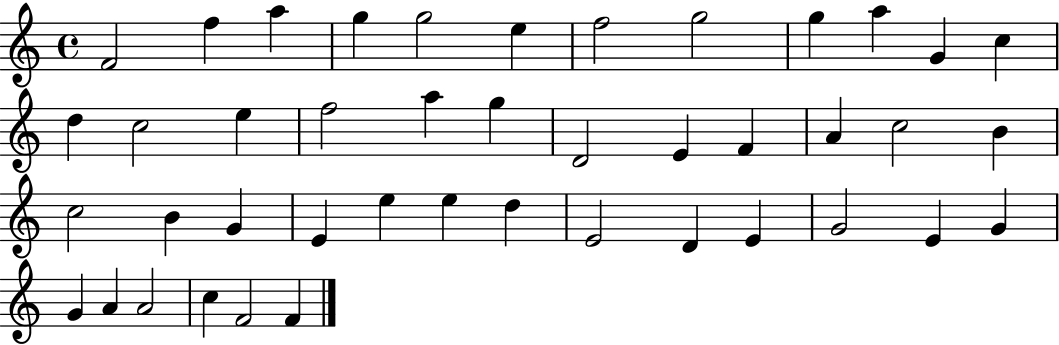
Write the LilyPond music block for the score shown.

{
  \clef treble
  \time 4/4
  \defaultTimeSignature
  \key c \major
  f'2 f''4 a''4 | g''4 g''2 e''4 | f''2 g''2 | g''4 a''4 g'4 c''4 | \break d''4 c''2 e''4 | f''2 a''4 g''4 | d'2 e'4 f'4 | a'4 c''2 b'4 | \break c''2 b'4 g'4 | e'4 e''4 e''4 d''4 | e'2 d'4 e'4 | g'2 e'4 g'4 | \break g'4 a'4 a'2 | c''4 f'2 f'4 | \bar "|."
}